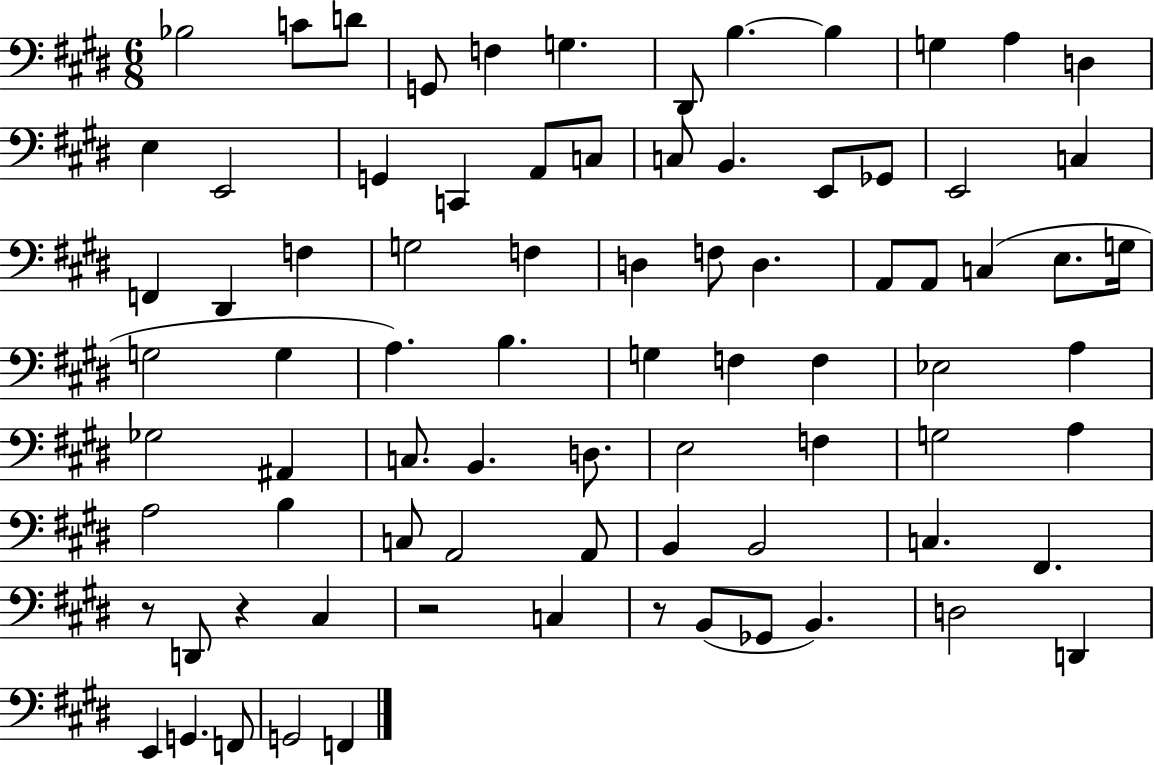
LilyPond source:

{
  \clef bass
  \numericTimeSignature
  \time 6/8
  \key e \major
  bes2 c'8 d'8 | g,8 f4 g4. | dis,8 b4.~ b4 | g4 a4 d4 | \break e4 e,2 | g,4 c,4 a,8 c8 | c8 b,4. e,8 ges,8 | e,2 c4 | \break f,4 dis,4 f4 | g2 f4 | d4 f8 d4. | a,8 a,8 c4( e8. g16 | \break g2 g4 | a4.) b4. | g4 f4 f4 | ees2 a4 | \break ges2 ais,4 | c8. b,4. d8. | e2 f4 | g2 a4 | \break a2 b4 | c8 a,2 a,8 | b,4 b,2 | c4. fis,4. | \break r8 d,8 r4 cis4 | r2 c4 | r8 b,8( ges,8 b,4.) | d2 d,4 | \break e,4 g,4. f,8 | g,2 f,4 | \bar "|."
}